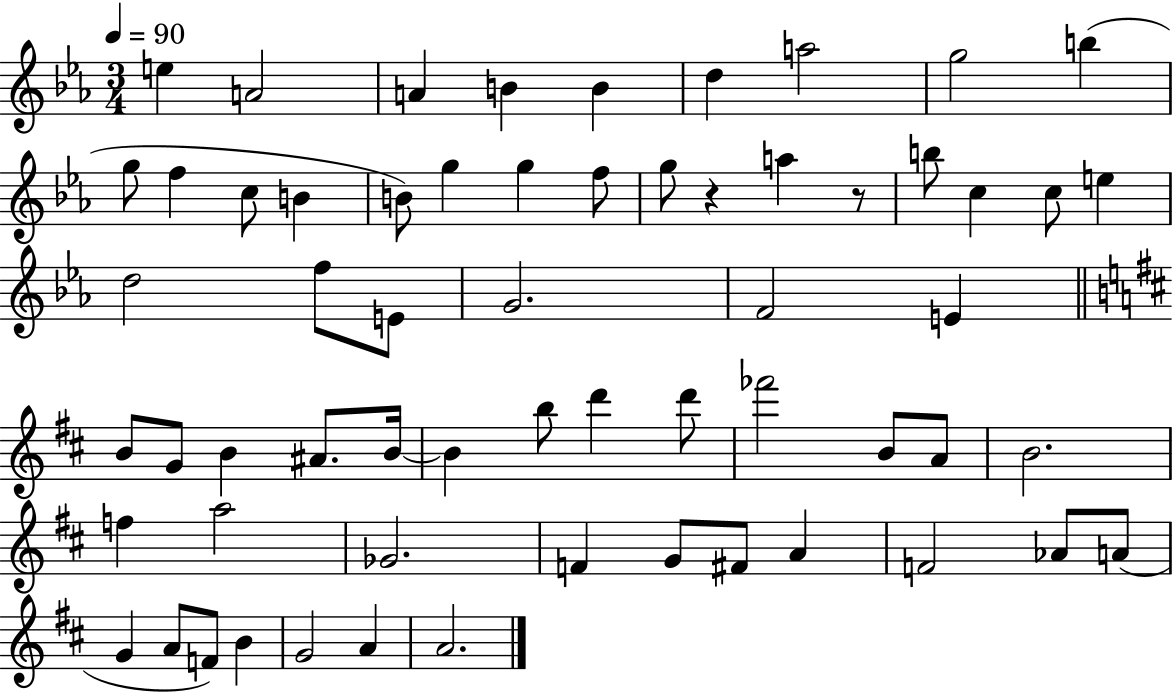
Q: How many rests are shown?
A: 2